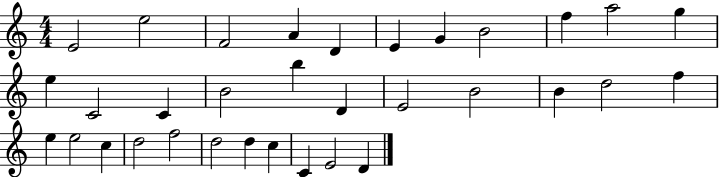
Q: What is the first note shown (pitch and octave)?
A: E4